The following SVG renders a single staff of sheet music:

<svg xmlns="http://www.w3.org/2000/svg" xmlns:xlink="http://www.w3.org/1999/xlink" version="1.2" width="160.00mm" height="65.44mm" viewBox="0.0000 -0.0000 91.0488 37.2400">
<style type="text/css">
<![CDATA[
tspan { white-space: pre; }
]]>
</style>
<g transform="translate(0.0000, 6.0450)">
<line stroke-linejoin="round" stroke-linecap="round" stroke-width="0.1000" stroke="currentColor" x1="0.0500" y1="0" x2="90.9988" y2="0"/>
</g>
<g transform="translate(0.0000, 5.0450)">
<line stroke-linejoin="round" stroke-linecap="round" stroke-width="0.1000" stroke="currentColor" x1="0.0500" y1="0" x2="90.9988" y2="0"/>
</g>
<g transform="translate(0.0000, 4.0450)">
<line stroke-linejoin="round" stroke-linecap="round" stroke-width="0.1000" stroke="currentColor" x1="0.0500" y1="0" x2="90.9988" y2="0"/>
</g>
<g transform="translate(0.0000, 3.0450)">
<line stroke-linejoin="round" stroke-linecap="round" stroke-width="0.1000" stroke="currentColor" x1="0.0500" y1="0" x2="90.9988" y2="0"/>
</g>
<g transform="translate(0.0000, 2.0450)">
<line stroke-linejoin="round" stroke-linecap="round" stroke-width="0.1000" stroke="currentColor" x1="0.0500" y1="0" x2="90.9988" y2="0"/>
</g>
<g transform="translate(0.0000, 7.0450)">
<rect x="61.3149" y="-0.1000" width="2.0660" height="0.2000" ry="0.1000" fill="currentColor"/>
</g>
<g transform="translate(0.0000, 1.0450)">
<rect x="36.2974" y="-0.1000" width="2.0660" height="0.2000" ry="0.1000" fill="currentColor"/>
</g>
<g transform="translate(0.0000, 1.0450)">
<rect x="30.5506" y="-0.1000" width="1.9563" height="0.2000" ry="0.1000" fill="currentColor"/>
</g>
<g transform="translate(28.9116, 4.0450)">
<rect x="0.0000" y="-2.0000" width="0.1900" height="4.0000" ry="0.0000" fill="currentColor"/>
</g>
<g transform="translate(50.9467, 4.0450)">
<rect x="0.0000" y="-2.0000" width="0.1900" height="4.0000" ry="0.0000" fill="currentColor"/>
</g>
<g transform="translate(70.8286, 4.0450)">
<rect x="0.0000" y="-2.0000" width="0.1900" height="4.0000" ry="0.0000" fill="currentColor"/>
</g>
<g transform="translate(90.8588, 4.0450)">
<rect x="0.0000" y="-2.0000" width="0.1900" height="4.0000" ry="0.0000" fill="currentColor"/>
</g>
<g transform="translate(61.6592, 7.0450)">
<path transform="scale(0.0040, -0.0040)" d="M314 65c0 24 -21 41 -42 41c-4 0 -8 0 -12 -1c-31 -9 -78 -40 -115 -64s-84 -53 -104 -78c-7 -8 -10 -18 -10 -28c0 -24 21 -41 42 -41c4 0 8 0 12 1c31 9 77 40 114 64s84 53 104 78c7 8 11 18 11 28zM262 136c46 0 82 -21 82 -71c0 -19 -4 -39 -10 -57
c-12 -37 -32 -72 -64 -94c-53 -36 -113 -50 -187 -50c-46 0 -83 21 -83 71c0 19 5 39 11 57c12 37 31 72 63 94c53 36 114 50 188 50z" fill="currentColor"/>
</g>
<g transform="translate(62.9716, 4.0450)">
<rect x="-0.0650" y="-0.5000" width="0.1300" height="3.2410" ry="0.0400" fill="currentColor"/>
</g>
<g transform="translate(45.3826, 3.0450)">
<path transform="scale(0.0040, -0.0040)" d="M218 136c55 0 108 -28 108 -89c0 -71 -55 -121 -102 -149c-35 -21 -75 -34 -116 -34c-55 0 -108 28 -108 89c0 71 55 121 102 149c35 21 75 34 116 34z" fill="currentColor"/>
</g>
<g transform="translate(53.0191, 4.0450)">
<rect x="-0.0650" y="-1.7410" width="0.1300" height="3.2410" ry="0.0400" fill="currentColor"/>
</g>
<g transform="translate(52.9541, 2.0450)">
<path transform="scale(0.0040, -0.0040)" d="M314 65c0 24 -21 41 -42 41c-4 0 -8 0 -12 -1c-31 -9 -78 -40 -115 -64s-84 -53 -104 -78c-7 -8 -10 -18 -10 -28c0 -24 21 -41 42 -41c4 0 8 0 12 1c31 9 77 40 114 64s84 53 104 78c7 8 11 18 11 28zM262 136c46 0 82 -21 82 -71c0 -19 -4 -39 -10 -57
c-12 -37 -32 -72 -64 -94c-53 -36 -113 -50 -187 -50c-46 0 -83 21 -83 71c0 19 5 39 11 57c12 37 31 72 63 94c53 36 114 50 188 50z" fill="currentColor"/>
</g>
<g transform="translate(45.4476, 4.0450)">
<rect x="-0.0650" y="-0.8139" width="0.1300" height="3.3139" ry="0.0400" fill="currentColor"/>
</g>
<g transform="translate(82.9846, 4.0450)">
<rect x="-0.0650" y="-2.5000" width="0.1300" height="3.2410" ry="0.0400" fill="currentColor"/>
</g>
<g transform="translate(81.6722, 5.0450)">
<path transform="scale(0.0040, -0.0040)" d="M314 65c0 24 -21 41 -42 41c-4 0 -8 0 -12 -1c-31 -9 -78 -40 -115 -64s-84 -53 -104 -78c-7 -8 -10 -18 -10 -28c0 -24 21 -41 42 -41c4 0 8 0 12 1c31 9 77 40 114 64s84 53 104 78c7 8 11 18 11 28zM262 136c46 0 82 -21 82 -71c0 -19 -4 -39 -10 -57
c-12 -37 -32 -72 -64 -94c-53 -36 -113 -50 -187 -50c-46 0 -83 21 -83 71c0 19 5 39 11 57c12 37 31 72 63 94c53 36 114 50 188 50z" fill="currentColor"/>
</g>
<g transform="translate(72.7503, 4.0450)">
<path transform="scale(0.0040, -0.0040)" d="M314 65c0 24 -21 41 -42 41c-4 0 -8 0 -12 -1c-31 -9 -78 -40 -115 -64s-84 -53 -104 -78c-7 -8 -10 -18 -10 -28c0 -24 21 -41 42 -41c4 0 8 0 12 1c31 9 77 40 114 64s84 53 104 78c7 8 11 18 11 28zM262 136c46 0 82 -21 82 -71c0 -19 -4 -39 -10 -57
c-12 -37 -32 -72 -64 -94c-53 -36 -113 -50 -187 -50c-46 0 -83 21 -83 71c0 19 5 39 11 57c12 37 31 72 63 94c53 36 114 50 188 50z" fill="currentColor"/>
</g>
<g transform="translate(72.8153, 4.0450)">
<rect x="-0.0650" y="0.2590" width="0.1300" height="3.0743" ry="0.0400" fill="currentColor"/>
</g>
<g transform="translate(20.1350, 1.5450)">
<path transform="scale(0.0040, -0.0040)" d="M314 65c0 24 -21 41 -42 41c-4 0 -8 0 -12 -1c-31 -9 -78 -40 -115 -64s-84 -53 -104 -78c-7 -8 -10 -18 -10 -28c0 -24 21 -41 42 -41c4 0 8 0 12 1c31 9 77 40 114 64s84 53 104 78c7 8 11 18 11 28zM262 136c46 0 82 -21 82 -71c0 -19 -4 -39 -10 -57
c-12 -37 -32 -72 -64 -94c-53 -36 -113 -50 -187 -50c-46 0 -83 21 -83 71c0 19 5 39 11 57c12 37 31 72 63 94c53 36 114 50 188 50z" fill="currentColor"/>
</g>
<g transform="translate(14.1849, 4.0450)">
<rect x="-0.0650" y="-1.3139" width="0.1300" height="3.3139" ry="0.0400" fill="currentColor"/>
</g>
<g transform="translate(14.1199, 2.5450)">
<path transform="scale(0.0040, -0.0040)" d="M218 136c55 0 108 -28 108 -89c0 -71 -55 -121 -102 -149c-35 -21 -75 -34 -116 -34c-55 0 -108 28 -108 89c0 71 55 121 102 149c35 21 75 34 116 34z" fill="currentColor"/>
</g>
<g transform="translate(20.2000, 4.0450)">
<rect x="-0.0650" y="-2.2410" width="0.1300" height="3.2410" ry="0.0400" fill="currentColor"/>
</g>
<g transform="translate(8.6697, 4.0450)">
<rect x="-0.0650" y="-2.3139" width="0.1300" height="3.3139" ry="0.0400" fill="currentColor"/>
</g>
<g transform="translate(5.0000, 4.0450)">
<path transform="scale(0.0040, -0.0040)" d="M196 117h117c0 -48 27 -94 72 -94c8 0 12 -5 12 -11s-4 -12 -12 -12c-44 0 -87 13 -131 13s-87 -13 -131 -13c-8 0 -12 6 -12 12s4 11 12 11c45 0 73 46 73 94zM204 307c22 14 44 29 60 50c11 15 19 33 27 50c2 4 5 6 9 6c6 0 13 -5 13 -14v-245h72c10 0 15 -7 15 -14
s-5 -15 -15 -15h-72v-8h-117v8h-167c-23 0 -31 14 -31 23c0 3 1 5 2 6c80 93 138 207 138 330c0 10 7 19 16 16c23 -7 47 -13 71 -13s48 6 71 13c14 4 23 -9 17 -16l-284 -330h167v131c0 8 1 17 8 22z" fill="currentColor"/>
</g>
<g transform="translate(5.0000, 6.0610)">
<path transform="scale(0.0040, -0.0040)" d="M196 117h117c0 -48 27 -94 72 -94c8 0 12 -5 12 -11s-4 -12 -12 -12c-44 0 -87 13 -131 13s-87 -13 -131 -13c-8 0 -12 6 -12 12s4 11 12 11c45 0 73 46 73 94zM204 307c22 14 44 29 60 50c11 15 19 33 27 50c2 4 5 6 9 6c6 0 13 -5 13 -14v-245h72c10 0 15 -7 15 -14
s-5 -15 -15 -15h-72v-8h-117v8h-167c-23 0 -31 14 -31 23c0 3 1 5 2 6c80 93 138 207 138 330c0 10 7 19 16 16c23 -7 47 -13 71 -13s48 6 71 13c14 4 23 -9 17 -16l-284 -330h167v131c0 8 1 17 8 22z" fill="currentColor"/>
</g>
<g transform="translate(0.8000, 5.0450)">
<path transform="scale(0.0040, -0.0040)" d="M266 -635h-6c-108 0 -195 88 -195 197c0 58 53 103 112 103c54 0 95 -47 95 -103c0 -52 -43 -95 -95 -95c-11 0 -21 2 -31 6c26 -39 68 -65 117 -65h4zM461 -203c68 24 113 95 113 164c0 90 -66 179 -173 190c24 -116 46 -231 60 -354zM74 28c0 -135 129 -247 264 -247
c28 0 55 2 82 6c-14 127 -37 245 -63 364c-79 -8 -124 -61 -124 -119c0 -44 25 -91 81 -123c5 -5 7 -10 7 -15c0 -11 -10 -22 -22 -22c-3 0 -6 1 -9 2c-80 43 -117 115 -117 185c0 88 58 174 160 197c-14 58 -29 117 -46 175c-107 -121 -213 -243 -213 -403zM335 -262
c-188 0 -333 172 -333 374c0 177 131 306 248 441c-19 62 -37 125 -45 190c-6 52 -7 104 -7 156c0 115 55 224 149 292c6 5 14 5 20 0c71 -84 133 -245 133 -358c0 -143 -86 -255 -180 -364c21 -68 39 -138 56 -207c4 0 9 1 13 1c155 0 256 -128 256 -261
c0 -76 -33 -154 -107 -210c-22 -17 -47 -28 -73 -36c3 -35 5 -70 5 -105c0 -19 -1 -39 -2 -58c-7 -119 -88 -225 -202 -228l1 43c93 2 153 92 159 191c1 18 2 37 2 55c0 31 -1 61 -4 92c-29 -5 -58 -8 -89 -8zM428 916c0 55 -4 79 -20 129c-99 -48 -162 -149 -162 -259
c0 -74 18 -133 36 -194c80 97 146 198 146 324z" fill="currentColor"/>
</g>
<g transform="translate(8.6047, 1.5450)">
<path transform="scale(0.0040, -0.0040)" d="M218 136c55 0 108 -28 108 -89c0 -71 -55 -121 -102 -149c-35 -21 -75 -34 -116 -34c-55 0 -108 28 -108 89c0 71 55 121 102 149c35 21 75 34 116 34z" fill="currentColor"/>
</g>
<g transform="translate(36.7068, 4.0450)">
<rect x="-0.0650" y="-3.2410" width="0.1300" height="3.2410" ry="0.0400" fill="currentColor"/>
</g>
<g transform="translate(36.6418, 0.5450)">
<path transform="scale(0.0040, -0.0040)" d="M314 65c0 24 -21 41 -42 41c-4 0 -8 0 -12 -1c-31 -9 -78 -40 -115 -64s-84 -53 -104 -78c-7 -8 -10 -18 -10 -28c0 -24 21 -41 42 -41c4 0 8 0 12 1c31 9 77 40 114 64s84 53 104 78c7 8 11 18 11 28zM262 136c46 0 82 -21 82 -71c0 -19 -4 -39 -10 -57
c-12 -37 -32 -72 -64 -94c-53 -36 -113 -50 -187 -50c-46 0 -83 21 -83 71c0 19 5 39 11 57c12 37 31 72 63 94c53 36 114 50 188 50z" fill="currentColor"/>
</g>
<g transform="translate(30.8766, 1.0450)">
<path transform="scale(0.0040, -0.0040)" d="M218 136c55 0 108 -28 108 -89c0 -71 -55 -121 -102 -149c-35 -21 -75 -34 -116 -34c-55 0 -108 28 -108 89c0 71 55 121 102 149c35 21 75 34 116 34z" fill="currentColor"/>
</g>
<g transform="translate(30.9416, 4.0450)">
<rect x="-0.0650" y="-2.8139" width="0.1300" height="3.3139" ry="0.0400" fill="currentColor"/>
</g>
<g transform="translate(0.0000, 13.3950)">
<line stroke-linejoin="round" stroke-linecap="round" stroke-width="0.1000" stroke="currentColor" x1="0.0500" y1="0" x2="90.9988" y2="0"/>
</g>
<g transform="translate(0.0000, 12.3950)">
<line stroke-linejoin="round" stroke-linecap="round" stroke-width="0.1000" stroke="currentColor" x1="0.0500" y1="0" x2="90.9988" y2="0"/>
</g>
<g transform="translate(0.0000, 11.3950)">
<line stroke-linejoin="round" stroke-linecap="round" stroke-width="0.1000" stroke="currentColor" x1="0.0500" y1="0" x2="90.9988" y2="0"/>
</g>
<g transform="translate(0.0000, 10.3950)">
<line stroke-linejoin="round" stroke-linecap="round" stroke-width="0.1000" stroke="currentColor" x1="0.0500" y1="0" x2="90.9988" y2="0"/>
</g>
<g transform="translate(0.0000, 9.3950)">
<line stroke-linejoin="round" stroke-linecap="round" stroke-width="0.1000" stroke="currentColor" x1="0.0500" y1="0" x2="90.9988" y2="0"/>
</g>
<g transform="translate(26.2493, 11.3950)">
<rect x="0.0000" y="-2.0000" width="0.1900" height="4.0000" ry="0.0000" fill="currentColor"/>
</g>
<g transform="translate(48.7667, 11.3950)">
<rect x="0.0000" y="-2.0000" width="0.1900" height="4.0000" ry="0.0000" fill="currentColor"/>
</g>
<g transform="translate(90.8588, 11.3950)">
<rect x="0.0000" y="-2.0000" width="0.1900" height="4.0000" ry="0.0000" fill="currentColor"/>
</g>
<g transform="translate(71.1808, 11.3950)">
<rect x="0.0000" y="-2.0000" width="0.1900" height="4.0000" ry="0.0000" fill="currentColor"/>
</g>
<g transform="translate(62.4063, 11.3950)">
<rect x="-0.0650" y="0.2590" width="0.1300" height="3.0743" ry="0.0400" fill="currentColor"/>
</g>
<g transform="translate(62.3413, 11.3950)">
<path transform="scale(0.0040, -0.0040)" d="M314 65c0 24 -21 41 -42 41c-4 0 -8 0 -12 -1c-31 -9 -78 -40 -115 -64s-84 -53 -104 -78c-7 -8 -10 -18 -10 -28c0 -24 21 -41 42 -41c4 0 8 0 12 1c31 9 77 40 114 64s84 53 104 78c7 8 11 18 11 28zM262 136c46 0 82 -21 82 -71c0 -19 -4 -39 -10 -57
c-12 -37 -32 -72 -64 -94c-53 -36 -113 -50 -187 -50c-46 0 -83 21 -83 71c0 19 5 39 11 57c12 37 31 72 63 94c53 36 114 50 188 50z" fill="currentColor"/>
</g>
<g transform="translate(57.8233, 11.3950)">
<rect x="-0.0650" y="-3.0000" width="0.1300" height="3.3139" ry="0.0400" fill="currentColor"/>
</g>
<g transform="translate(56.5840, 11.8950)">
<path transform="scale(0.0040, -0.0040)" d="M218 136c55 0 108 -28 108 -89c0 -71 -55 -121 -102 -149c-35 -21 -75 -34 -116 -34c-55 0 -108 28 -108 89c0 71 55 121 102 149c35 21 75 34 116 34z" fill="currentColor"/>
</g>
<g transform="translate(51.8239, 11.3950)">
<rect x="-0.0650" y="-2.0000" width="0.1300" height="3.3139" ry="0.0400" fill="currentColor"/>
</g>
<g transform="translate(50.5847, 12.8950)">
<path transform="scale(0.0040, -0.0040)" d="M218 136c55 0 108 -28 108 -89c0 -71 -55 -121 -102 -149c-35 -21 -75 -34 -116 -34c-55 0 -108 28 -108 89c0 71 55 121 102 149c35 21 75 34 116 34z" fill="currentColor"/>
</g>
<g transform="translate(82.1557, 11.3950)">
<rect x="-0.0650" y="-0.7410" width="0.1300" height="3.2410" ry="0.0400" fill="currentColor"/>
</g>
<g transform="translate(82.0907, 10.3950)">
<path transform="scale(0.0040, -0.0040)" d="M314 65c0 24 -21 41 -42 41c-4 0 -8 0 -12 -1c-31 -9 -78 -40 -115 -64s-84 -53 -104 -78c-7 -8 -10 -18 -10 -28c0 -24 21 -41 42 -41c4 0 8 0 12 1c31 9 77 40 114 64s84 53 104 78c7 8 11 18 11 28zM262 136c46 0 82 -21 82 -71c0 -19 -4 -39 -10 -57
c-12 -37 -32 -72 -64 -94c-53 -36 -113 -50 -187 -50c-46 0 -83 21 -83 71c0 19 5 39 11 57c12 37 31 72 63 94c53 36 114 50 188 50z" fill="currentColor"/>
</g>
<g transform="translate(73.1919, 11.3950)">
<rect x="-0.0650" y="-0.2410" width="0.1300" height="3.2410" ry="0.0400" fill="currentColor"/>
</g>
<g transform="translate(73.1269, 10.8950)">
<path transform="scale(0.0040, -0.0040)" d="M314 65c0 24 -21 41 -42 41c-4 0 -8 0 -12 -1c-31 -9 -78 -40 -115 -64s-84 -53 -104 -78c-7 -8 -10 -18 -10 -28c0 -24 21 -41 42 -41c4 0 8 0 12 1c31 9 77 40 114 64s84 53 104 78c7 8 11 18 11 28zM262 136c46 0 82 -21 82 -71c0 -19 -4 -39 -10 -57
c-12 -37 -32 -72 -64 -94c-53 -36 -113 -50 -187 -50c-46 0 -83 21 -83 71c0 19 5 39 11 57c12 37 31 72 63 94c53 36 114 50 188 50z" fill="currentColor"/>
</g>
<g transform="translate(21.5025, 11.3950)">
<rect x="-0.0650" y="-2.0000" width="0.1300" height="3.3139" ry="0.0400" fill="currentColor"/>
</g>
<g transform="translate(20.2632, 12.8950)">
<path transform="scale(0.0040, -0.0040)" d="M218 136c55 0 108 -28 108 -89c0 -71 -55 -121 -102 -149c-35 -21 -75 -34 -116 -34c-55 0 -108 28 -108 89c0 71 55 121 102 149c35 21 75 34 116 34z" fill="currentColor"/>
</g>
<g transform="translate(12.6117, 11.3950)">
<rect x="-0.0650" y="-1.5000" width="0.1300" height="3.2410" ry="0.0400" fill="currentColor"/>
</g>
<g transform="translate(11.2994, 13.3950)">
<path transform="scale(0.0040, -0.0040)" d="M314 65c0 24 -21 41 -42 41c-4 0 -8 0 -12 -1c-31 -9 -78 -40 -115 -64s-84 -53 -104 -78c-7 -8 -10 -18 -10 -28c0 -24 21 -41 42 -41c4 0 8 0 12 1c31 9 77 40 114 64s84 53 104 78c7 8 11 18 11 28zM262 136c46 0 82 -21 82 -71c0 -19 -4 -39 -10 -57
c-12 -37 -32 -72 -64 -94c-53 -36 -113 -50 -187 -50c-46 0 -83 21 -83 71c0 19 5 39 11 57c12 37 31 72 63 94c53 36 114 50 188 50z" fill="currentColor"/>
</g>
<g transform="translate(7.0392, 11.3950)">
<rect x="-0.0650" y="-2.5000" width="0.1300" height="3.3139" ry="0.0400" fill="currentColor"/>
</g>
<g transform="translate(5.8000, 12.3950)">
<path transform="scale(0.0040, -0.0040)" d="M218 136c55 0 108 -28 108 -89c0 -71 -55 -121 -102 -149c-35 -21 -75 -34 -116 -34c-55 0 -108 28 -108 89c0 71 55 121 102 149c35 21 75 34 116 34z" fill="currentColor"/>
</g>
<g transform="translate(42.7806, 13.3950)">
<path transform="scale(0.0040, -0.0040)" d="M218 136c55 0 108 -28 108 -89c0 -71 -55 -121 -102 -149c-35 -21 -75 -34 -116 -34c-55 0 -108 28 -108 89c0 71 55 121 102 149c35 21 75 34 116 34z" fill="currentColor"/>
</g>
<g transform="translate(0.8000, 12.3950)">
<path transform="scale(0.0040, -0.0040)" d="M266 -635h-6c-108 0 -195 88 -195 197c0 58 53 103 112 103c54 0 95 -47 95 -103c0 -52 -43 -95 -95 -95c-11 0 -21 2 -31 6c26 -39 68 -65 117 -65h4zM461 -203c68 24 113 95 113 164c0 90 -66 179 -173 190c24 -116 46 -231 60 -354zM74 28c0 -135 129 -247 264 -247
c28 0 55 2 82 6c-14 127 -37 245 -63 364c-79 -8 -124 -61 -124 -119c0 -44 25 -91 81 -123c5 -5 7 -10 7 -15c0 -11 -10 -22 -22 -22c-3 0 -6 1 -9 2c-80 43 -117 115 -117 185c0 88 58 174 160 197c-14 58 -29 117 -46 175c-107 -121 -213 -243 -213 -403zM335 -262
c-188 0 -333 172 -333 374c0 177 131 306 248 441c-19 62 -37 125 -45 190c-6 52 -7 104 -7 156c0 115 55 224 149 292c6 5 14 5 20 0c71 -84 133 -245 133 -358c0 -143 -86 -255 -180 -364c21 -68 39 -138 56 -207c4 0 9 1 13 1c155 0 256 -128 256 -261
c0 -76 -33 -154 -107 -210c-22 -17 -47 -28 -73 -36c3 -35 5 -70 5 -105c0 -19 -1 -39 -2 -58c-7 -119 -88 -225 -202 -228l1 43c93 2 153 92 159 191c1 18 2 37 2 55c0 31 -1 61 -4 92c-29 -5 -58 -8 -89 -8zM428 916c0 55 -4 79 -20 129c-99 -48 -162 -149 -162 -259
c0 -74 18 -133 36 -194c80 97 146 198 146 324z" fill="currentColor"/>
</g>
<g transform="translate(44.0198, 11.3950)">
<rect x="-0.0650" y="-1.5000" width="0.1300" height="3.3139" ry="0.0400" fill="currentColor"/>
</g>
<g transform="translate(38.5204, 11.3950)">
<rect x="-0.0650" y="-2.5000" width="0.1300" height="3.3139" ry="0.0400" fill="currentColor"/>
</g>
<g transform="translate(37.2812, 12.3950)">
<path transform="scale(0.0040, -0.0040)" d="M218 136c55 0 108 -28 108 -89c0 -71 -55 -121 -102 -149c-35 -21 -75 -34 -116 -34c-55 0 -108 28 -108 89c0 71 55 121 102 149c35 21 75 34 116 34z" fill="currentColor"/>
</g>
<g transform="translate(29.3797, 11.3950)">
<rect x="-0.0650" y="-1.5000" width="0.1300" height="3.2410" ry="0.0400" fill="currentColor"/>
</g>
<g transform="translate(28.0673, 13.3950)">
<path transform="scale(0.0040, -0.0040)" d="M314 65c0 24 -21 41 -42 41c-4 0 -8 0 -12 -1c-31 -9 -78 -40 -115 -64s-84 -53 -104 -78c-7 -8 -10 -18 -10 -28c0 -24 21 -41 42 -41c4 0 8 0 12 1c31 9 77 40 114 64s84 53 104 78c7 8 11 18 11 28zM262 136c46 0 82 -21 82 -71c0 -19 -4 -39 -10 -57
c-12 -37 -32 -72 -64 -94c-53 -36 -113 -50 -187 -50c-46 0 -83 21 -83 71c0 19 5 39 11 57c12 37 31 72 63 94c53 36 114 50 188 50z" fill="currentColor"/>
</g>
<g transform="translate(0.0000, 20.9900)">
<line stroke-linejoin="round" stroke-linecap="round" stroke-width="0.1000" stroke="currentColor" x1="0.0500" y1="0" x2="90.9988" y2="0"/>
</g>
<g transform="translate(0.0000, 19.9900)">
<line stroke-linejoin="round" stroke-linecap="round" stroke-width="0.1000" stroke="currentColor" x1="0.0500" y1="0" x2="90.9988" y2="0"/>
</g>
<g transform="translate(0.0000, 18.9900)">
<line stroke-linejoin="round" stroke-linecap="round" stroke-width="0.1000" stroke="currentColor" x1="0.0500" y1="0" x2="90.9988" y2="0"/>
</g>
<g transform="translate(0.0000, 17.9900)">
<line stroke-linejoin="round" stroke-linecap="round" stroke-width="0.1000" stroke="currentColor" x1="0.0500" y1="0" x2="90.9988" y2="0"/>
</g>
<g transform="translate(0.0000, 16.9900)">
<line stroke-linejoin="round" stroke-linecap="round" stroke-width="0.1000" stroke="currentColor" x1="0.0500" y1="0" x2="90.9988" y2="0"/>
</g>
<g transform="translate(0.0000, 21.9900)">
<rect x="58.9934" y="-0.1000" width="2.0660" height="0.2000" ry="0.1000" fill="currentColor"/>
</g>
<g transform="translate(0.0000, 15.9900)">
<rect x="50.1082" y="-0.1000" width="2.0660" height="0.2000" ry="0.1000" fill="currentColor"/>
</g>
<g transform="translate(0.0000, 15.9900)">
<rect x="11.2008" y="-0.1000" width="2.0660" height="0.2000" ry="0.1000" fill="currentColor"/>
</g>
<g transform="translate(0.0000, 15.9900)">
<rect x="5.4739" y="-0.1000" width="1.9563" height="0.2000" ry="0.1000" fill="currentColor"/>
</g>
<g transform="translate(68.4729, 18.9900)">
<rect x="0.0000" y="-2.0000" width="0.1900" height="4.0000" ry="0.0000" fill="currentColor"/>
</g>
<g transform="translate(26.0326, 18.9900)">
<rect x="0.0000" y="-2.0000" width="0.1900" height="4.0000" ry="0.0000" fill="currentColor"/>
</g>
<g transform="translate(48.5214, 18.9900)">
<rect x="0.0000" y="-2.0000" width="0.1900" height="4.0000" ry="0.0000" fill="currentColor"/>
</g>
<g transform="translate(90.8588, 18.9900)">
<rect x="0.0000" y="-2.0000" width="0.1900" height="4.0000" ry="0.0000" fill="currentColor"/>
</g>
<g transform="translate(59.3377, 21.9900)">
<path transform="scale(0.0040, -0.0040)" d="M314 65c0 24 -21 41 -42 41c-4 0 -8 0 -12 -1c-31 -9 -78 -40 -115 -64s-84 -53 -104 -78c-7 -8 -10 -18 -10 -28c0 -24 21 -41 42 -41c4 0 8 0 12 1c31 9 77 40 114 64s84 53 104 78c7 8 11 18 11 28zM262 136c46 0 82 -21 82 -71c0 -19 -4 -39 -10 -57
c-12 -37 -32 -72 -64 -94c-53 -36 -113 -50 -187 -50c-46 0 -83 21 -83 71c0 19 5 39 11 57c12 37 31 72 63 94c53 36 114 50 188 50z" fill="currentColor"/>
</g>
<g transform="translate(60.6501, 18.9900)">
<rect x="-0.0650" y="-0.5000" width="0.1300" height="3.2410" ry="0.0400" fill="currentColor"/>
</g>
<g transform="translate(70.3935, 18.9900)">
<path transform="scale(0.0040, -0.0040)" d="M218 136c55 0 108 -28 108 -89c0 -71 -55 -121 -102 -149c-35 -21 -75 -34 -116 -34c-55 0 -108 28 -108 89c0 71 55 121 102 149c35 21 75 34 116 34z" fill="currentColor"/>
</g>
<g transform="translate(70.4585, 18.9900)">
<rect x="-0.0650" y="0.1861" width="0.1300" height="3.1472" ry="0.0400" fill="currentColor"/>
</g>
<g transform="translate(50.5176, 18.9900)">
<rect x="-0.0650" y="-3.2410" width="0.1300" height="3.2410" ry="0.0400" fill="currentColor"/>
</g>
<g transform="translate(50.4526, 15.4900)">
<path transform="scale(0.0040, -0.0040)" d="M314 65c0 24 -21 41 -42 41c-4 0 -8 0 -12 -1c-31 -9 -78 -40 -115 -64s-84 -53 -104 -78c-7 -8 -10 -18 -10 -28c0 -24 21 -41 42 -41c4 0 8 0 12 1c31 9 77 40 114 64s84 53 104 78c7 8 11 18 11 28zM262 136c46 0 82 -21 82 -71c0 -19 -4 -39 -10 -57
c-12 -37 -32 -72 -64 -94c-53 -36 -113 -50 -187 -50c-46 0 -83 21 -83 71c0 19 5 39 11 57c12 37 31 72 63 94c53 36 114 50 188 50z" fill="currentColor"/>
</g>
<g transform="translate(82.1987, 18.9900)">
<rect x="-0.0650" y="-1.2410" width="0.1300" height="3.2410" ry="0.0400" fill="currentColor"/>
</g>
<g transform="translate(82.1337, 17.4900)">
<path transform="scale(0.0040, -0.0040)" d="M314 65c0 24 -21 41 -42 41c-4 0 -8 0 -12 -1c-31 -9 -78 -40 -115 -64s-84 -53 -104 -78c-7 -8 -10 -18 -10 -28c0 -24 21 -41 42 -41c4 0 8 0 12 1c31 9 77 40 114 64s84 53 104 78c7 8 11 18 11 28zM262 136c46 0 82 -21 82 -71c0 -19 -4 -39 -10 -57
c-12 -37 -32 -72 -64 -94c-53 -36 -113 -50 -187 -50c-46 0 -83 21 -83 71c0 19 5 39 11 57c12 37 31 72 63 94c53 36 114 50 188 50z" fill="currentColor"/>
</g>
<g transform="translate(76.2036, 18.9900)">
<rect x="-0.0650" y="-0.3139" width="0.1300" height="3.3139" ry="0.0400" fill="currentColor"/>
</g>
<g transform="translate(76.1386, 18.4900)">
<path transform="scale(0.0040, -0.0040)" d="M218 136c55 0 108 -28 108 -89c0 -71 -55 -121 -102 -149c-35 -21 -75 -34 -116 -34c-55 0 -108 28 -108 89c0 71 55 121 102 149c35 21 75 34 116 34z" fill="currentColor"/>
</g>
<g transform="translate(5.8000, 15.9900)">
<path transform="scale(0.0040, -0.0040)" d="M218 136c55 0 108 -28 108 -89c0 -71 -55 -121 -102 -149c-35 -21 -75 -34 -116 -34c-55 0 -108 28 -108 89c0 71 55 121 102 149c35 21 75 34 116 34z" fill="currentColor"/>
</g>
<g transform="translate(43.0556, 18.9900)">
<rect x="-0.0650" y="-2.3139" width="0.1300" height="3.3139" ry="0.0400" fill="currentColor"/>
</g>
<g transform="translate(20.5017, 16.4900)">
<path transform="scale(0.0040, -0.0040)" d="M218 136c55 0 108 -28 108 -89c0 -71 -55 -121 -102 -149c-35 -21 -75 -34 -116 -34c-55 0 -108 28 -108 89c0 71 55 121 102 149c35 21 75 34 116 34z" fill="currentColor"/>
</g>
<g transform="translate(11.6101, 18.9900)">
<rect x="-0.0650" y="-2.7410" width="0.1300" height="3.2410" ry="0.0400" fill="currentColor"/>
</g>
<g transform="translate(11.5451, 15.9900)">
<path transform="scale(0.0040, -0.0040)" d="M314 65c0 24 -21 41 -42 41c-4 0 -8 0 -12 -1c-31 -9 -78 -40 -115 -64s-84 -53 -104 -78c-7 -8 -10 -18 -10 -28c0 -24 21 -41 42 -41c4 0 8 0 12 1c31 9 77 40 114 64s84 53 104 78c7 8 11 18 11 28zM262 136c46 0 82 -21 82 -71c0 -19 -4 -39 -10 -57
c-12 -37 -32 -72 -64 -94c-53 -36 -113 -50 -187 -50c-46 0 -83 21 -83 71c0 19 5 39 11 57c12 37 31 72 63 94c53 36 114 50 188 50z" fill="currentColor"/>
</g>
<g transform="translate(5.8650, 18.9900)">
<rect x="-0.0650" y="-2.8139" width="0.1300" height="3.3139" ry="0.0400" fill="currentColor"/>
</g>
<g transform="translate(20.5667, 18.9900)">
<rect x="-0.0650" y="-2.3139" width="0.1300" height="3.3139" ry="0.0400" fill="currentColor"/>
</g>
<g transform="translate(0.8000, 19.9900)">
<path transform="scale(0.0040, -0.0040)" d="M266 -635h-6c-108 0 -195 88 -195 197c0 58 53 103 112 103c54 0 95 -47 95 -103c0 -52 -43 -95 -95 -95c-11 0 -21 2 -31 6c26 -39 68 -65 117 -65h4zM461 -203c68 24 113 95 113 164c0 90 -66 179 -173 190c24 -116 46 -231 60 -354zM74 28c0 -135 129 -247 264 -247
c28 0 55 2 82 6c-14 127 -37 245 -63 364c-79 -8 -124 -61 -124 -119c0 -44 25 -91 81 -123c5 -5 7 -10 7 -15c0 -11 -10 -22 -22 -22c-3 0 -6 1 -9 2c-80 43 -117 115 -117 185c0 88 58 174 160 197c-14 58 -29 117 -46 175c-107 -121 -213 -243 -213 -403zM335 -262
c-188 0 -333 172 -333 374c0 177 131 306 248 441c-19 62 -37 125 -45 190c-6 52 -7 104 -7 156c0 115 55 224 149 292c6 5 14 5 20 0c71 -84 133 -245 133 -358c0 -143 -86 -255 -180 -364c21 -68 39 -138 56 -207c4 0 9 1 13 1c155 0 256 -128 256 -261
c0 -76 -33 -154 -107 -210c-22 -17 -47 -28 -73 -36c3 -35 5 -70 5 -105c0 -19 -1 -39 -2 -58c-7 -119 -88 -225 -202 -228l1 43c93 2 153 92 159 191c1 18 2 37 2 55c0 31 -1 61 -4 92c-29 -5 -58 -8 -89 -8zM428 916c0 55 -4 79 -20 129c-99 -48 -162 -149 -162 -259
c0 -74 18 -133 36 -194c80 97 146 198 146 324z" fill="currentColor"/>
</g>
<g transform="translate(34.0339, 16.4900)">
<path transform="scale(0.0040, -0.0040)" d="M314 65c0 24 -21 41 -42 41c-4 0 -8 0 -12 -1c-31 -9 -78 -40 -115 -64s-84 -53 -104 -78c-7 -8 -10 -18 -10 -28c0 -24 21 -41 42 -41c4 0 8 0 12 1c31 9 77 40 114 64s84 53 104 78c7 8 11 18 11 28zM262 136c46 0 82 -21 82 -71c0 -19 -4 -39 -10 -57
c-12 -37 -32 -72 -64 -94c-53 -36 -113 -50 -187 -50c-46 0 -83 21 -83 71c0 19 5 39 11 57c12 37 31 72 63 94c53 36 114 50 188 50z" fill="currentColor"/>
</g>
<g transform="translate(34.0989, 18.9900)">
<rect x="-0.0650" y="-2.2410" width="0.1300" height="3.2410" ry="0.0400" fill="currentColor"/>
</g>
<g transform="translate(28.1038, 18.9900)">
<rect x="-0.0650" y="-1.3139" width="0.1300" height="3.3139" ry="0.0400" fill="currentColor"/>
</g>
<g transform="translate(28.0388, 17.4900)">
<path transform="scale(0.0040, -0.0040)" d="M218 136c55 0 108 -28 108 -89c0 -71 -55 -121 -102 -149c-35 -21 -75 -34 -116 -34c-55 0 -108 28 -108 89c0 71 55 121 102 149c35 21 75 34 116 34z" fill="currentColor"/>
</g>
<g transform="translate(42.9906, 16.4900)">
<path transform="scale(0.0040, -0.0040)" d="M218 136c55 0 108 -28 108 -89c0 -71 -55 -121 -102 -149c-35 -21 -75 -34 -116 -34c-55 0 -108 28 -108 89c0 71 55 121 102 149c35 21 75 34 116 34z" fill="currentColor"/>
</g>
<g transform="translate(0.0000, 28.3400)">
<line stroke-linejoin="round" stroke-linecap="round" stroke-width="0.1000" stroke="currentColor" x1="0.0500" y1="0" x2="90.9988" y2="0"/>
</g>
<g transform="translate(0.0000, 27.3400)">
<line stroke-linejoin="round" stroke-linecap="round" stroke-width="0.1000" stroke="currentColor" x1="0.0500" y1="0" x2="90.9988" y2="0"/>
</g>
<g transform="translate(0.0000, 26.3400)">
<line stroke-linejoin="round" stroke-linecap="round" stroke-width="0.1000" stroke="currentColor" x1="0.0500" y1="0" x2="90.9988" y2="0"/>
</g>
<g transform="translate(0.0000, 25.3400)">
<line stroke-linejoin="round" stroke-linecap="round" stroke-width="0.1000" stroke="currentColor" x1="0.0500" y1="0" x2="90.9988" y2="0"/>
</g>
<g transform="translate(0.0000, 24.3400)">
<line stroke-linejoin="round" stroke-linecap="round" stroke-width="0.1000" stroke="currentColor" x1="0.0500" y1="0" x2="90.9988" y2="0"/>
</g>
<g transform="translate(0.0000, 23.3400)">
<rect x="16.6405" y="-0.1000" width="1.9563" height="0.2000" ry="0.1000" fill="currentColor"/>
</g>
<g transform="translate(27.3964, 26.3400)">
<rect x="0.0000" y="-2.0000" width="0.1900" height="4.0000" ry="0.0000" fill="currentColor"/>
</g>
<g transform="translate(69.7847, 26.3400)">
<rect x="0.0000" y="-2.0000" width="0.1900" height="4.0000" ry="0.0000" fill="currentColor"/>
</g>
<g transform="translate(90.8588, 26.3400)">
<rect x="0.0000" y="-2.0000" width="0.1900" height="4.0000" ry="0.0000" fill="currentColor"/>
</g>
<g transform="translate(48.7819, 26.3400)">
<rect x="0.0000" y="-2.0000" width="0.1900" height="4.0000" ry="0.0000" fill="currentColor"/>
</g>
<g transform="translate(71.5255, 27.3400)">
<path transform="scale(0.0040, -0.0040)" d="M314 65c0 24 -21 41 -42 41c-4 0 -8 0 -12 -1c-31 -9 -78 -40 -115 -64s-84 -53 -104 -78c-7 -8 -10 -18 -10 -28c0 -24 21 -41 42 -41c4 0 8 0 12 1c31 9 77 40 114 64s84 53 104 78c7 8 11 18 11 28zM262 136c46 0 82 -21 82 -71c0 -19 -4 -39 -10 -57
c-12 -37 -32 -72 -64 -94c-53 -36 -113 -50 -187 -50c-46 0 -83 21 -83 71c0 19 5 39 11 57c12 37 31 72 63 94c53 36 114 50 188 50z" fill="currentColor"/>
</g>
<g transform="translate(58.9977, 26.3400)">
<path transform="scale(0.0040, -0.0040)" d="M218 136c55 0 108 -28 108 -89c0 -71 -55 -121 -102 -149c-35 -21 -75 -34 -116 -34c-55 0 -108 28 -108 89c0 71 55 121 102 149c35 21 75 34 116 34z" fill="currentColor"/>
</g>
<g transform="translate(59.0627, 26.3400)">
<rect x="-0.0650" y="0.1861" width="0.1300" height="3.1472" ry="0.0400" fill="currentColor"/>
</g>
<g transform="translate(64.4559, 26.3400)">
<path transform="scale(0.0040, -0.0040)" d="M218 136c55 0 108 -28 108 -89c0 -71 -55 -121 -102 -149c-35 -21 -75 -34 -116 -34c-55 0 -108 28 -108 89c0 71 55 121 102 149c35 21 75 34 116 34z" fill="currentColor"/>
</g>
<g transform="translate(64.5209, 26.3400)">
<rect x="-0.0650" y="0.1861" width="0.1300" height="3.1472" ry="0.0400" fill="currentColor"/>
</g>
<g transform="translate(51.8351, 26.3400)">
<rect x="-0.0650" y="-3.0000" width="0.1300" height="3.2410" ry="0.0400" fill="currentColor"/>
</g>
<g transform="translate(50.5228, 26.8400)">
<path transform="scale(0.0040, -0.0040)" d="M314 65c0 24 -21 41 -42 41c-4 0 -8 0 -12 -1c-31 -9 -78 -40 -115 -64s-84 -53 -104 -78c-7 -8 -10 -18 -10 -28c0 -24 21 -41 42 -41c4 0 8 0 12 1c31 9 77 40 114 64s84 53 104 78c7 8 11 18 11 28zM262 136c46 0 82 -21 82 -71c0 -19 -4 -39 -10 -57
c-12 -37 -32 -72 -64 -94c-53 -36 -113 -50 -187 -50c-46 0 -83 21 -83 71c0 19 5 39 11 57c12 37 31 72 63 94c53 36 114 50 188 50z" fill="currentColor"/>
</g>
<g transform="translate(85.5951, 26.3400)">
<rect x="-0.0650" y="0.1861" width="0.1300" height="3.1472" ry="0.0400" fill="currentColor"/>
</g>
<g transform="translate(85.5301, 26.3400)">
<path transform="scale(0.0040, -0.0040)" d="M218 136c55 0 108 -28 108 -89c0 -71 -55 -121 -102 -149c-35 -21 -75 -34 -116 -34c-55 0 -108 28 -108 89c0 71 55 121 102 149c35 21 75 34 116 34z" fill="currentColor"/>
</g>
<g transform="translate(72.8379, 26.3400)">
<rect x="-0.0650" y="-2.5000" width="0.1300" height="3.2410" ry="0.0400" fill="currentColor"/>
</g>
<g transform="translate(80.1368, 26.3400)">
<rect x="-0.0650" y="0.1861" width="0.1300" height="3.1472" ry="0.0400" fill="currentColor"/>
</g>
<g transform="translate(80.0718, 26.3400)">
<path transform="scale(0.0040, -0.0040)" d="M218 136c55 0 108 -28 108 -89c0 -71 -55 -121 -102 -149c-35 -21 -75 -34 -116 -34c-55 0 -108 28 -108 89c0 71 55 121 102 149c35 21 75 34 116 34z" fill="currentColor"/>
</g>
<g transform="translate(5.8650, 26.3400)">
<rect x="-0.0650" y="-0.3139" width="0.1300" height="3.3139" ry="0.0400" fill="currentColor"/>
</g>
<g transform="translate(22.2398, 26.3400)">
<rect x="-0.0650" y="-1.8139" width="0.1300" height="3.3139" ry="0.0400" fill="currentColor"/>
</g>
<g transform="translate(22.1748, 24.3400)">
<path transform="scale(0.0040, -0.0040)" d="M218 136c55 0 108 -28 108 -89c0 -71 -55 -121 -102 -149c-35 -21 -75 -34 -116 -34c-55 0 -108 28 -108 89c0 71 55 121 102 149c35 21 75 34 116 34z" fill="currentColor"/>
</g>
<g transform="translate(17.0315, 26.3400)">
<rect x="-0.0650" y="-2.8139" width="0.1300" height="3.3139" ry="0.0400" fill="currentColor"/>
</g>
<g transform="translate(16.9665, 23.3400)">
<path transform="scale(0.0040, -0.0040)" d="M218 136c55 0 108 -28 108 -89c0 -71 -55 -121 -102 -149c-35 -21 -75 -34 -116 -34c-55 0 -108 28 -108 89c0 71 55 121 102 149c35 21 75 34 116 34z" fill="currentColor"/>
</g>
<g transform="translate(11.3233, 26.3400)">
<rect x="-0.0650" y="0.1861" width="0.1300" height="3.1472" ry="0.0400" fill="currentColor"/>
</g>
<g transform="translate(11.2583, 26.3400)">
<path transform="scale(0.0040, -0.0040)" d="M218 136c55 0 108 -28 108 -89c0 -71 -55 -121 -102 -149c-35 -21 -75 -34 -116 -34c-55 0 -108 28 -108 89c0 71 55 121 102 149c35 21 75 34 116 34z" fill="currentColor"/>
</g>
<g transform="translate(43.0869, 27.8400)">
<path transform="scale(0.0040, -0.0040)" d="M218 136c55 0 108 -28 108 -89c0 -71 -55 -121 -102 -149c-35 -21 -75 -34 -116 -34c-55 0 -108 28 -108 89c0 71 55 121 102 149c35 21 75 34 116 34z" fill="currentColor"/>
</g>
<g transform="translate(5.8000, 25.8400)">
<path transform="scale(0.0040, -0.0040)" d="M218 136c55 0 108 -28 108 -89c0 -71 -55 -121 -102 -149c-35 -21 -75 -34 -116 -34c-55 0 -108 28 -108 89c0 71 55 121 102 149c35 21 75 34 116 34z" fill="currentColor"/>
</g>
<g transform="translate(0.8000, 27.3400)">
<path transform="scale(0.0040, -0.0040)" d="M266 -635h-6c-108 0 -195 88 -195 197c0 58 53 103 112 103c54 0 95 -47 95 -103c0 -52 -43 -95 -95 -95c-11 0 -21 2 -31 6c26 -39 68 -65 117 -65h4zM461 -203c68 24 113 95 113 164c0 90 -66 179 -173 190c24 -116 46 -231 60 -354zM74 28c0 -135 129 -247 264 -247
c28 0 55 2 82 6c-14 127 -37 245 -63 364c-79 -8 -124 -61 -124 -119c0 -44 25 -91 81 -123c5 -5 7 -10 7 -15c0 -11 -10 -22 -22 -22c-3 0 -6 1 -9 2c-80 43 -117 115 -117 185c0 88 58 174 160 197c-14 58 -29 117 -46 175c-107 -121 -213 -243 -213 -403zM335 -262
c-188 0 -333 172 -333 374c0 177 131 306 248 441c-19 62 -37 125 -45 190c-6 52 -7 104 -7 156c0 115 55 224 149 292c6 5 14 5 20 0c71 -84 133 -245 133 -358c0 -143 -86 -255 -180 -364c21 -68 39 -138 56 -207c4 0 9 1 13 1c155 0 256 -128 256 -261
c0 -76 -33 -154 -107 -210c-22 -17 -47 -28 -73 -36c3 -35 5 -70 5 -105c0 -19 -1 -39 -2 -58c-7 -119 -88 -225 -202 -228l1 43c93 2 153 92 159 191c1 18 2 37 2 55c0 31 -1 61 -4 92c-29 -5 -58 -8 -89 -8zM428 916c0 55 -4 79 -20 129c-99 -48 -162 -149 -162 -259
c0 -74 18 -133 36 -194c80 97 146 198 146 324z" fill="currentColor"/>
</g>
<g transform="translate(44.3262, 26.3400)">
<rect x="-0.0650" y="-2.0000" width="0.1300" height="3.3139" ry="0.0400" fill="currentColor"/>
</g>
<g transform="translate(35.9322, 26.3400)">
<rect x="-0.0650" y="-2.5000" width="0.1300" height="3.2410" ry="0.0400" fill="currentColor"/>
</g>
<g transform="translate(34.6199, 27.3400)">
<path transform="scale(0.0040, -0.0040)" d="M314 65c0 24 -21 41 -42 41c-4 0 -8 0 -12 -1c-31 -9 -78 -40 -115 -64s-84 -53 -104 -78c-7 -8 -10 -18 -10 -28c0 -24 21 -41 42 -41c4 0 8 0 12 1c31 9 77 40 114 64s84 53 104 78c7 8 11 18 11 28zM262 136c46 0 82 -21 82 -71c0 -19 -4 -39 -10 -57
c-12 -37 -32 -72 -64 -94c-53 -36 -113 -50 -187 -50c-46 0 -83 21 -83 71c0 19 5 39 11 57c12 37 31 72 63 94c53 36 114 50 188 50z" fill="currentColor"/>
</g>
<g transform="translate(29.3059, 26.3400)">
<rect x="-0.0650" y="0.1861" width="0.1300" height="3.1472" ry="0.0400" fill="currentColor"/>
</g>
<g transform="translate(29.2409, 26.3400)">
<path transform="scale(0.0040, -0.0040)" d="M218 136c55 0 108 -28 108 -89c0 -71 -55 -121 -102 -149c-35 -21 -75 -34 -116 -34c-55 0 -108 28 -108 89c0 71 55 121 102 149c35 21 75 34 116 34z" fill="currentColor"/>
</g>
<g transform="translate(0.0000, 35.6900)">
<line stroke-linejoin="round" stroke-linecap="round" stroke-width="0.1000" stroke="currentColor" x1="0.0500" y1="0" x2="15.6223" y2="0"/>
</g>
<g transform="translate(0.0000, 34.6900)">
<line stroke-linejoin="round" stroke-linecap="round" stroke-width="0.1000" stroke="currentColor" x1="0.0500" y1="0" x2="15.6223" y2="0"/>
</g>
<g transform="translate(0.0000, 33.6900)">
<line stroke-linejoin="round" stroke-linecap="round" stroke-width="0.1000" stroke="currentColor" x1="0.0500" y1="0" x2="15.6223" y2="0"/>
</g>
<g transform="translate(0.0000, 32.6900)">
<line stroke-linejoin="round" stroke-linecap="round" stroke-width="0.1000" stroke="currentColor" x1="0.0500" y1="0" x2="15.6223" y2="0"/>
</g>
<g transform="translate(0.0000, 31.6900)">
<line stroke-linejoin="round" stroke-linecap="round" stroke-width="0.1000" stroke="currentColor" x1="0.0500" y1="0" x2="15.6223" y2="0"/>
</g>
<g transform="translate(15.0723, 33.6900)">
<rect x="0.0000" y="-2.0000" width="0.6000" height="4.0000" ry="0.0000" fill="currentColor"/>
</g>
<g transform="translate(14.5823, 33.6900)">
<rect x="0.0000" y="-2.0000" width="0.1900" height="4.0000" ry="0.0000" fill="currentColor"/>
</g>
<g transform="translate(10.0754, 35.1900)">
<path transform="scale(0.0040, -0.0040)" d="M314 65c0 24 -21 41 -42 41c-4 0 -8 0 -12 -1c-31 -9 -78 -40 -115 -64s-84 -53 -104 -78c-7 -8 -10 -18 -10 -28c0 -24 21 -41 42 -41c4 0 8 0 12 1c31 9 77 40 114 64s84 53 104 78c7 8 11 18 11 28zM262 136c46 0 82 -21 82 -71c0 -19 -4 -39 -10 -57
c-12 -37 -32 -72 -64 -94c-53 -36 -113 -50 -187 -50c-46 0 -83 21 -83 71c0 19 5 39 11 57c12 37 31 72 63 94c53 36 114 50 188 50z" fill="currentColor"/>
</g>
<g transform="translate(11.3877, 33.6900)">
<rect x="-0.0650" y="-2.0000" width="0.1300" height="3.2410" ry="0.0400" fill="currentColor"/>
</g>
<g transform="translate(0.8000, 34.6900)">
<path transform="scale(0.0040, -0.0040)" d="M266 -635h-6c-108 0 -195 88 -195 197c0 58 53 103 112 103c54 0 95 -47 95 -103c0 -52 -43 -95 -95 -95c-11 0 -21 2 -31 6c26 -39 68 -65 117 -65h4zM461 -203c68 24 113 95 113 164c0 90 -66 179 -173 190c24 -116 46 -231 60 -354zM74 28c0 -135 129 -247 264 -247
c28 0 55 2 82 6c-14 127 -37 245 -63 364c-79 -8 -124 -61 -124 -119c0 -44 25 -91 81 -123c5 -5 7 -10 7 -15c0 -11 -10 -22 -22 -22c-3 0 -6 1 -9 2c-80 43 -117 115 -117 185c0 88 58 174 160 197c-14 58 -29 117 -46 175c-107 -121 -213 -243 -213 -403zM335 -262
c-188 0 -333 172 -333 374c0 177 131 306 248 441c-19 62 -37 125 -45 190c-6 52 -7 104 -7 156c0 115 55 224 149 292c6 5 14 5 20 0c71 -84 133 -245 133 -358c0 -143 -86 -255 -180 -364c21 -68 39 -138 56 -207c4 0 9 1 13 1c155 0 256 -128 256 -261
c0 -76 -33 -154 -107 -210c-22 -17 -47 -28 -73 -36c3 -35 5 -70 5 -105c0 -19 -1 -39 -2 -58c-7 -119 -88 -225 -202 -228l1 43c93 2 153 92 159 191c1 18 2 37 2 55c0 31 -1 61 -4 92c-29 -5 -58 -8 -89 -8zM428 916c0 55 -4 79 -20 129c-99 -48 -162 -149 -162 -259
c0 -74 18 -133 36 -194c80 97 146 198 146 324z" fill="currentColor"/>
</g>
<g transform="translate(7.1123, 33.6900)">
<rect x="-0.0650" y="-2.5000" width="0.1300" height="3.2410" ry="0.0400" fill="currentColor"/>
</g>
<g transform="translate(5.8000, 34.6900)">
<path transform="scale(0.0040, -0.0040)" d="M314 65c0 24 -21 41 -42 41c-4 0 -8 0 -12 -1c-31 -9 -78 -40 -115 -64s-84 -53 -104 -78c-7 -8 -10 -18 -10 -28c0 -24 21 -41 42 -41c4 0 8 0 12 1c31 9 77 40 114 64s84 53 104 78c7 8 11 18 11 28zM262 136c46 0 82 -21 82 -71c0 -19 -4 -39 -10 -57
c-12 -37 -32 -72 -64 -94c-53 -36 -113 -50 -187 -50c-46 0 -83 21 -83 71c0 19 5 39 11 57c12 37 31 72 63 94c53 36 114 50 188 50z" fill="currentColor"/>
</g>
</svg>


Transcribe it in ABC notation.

X:1
T:
M:4/4
L:1/8
K:C
g2 e2 g4 | a2 b4 d2 | f4 C4 | B4 G4 |
G2 E4 F2 | E4 G2 E2 | F2 A2 B4 | c4 d4 |
a2 a4 g2 | e2 g4 g2 | b4 C4 | B2 c2 e4 |
c2 B2 a2 f2 | B2 G4 F2 | A4 B2 B2 | G4 B2 B2 |
G4 F4 |]